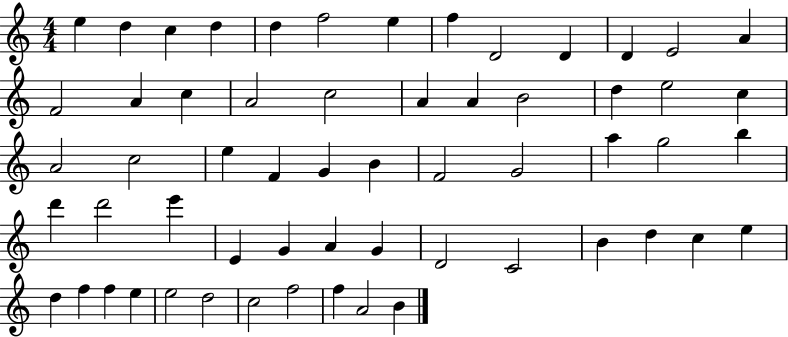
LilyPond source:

{
  \clef treble
  \numericTimeSignature
  \time 4/4
  \key c \major
  e''4 d''4 c''4 d''4 | d''4 f''2 e''4 | f''4 d'2 d'4 | d'4 e'2 a'4 | \break f'2 a'4 c''4 | a'2 c''2 | a'4 a'4 b'2 | d''4 e''2 c''4 | \break a'2 c''2 | e''4 f'4 g'4 b'4 | f'2 g'2 | a''4 g''2 b''4 | \break d'''4 d'''2 e'''4 | e'4 g'4 a'4 g'4 | d'2 c'2 | b'4 d''4 c''4 e''4 | \break d''4 f''4 f''4 e''4 | e''2 d''2 | c''2 f''2 | f''4 a'2 b'4 | \break \bar "|."
}